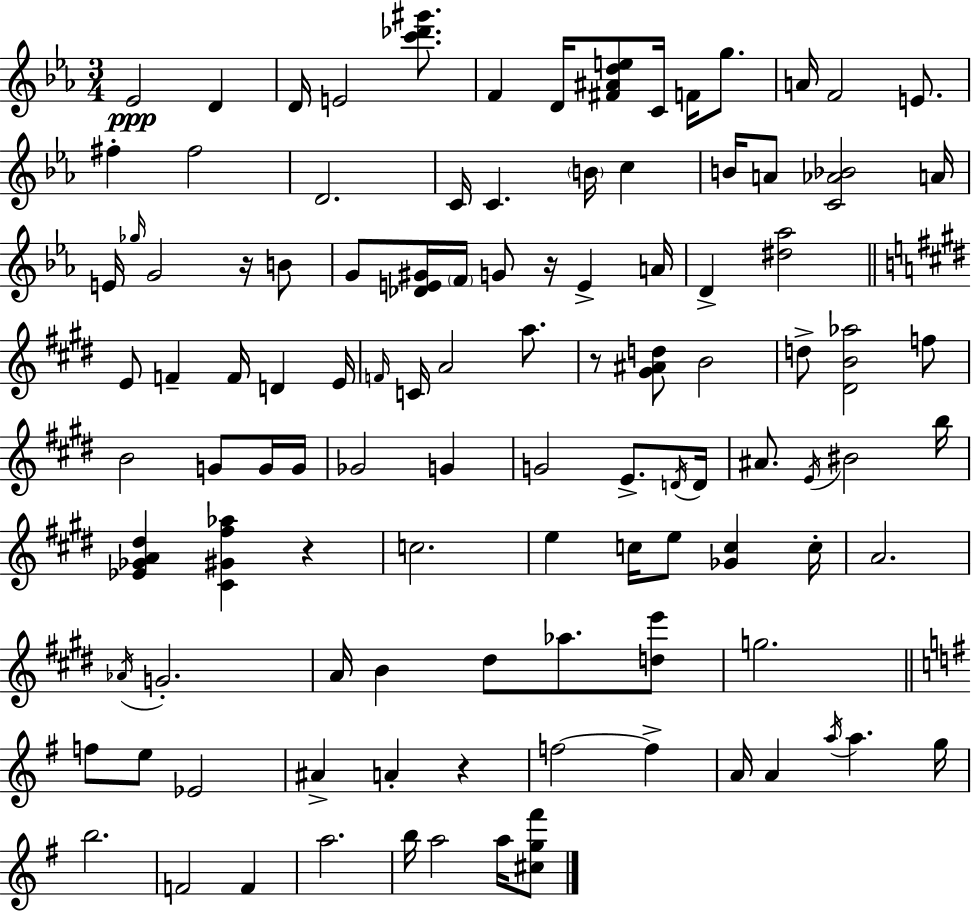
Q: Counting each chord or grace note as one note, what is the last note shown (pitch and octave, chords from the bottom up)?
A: [C#5,G5,F#6]